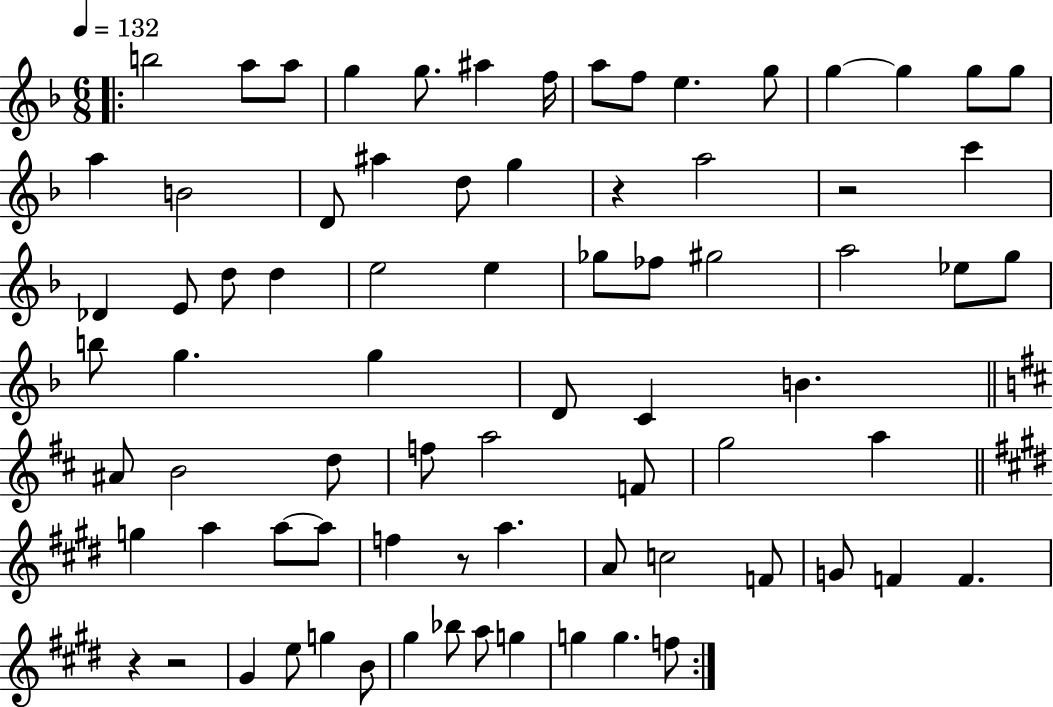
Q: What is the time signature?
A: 6/8